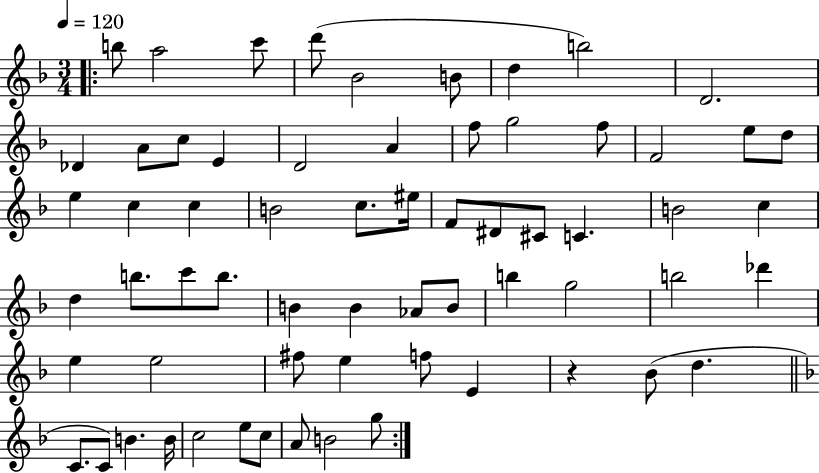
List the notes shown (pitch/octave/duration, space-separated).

B5/e A5/h C6/e D6/e Bb4/h B4/e D5/q B5/h D4/h. Db4/q A4/e C5/e E4/q D4/h A4/q F5/e G5/h F5/e F4/h E5/e D5/e E5/q C5/q C5/q B4/h C5/e. E#5/s F4/e D#4/e C#4/e C4/q. B4/h C5/q D5/q B5/e. C6/e B5/e. B4/q B4/q Ab4/e B4/e B5/q G5/h B5/h Db6/q E5/q E5/h F#5/e E5/q F5/e E4/q R/q Bb4/e D5/q. C4/e. C4/e B4/q. B4/s C5/h E5/e C5/e A4/e B4/h G5/e